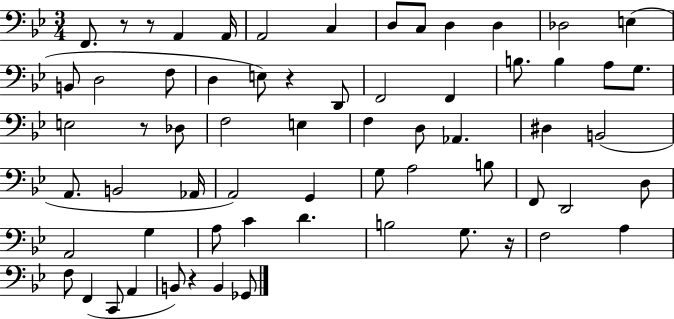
F2/e. R/e R/e A2/q A2/s A2/h C3/q D3/e C3/e D3/q D3/q Db3/h E3/q B2/e D3/h F3/e D3/q E3/e R/q D2/e F2/h F2/q B3/e. B3/q A3/e G3/e. E3/h R/e Db3/e F3/h E3/q F3/q D3/e Ab2/q. D#3/q B2/h A2/e. B2/h Ab2/s A2/h G2/q G3/e A3/h B3/e F2/e D2/h D3/e A2/h G3/q A3/e C4/q D4/q. B3/h G3/e. R/s F3/h A3/q F3/e F2/q C2/e A2/q B2/e R/q B2/q Gb2/e